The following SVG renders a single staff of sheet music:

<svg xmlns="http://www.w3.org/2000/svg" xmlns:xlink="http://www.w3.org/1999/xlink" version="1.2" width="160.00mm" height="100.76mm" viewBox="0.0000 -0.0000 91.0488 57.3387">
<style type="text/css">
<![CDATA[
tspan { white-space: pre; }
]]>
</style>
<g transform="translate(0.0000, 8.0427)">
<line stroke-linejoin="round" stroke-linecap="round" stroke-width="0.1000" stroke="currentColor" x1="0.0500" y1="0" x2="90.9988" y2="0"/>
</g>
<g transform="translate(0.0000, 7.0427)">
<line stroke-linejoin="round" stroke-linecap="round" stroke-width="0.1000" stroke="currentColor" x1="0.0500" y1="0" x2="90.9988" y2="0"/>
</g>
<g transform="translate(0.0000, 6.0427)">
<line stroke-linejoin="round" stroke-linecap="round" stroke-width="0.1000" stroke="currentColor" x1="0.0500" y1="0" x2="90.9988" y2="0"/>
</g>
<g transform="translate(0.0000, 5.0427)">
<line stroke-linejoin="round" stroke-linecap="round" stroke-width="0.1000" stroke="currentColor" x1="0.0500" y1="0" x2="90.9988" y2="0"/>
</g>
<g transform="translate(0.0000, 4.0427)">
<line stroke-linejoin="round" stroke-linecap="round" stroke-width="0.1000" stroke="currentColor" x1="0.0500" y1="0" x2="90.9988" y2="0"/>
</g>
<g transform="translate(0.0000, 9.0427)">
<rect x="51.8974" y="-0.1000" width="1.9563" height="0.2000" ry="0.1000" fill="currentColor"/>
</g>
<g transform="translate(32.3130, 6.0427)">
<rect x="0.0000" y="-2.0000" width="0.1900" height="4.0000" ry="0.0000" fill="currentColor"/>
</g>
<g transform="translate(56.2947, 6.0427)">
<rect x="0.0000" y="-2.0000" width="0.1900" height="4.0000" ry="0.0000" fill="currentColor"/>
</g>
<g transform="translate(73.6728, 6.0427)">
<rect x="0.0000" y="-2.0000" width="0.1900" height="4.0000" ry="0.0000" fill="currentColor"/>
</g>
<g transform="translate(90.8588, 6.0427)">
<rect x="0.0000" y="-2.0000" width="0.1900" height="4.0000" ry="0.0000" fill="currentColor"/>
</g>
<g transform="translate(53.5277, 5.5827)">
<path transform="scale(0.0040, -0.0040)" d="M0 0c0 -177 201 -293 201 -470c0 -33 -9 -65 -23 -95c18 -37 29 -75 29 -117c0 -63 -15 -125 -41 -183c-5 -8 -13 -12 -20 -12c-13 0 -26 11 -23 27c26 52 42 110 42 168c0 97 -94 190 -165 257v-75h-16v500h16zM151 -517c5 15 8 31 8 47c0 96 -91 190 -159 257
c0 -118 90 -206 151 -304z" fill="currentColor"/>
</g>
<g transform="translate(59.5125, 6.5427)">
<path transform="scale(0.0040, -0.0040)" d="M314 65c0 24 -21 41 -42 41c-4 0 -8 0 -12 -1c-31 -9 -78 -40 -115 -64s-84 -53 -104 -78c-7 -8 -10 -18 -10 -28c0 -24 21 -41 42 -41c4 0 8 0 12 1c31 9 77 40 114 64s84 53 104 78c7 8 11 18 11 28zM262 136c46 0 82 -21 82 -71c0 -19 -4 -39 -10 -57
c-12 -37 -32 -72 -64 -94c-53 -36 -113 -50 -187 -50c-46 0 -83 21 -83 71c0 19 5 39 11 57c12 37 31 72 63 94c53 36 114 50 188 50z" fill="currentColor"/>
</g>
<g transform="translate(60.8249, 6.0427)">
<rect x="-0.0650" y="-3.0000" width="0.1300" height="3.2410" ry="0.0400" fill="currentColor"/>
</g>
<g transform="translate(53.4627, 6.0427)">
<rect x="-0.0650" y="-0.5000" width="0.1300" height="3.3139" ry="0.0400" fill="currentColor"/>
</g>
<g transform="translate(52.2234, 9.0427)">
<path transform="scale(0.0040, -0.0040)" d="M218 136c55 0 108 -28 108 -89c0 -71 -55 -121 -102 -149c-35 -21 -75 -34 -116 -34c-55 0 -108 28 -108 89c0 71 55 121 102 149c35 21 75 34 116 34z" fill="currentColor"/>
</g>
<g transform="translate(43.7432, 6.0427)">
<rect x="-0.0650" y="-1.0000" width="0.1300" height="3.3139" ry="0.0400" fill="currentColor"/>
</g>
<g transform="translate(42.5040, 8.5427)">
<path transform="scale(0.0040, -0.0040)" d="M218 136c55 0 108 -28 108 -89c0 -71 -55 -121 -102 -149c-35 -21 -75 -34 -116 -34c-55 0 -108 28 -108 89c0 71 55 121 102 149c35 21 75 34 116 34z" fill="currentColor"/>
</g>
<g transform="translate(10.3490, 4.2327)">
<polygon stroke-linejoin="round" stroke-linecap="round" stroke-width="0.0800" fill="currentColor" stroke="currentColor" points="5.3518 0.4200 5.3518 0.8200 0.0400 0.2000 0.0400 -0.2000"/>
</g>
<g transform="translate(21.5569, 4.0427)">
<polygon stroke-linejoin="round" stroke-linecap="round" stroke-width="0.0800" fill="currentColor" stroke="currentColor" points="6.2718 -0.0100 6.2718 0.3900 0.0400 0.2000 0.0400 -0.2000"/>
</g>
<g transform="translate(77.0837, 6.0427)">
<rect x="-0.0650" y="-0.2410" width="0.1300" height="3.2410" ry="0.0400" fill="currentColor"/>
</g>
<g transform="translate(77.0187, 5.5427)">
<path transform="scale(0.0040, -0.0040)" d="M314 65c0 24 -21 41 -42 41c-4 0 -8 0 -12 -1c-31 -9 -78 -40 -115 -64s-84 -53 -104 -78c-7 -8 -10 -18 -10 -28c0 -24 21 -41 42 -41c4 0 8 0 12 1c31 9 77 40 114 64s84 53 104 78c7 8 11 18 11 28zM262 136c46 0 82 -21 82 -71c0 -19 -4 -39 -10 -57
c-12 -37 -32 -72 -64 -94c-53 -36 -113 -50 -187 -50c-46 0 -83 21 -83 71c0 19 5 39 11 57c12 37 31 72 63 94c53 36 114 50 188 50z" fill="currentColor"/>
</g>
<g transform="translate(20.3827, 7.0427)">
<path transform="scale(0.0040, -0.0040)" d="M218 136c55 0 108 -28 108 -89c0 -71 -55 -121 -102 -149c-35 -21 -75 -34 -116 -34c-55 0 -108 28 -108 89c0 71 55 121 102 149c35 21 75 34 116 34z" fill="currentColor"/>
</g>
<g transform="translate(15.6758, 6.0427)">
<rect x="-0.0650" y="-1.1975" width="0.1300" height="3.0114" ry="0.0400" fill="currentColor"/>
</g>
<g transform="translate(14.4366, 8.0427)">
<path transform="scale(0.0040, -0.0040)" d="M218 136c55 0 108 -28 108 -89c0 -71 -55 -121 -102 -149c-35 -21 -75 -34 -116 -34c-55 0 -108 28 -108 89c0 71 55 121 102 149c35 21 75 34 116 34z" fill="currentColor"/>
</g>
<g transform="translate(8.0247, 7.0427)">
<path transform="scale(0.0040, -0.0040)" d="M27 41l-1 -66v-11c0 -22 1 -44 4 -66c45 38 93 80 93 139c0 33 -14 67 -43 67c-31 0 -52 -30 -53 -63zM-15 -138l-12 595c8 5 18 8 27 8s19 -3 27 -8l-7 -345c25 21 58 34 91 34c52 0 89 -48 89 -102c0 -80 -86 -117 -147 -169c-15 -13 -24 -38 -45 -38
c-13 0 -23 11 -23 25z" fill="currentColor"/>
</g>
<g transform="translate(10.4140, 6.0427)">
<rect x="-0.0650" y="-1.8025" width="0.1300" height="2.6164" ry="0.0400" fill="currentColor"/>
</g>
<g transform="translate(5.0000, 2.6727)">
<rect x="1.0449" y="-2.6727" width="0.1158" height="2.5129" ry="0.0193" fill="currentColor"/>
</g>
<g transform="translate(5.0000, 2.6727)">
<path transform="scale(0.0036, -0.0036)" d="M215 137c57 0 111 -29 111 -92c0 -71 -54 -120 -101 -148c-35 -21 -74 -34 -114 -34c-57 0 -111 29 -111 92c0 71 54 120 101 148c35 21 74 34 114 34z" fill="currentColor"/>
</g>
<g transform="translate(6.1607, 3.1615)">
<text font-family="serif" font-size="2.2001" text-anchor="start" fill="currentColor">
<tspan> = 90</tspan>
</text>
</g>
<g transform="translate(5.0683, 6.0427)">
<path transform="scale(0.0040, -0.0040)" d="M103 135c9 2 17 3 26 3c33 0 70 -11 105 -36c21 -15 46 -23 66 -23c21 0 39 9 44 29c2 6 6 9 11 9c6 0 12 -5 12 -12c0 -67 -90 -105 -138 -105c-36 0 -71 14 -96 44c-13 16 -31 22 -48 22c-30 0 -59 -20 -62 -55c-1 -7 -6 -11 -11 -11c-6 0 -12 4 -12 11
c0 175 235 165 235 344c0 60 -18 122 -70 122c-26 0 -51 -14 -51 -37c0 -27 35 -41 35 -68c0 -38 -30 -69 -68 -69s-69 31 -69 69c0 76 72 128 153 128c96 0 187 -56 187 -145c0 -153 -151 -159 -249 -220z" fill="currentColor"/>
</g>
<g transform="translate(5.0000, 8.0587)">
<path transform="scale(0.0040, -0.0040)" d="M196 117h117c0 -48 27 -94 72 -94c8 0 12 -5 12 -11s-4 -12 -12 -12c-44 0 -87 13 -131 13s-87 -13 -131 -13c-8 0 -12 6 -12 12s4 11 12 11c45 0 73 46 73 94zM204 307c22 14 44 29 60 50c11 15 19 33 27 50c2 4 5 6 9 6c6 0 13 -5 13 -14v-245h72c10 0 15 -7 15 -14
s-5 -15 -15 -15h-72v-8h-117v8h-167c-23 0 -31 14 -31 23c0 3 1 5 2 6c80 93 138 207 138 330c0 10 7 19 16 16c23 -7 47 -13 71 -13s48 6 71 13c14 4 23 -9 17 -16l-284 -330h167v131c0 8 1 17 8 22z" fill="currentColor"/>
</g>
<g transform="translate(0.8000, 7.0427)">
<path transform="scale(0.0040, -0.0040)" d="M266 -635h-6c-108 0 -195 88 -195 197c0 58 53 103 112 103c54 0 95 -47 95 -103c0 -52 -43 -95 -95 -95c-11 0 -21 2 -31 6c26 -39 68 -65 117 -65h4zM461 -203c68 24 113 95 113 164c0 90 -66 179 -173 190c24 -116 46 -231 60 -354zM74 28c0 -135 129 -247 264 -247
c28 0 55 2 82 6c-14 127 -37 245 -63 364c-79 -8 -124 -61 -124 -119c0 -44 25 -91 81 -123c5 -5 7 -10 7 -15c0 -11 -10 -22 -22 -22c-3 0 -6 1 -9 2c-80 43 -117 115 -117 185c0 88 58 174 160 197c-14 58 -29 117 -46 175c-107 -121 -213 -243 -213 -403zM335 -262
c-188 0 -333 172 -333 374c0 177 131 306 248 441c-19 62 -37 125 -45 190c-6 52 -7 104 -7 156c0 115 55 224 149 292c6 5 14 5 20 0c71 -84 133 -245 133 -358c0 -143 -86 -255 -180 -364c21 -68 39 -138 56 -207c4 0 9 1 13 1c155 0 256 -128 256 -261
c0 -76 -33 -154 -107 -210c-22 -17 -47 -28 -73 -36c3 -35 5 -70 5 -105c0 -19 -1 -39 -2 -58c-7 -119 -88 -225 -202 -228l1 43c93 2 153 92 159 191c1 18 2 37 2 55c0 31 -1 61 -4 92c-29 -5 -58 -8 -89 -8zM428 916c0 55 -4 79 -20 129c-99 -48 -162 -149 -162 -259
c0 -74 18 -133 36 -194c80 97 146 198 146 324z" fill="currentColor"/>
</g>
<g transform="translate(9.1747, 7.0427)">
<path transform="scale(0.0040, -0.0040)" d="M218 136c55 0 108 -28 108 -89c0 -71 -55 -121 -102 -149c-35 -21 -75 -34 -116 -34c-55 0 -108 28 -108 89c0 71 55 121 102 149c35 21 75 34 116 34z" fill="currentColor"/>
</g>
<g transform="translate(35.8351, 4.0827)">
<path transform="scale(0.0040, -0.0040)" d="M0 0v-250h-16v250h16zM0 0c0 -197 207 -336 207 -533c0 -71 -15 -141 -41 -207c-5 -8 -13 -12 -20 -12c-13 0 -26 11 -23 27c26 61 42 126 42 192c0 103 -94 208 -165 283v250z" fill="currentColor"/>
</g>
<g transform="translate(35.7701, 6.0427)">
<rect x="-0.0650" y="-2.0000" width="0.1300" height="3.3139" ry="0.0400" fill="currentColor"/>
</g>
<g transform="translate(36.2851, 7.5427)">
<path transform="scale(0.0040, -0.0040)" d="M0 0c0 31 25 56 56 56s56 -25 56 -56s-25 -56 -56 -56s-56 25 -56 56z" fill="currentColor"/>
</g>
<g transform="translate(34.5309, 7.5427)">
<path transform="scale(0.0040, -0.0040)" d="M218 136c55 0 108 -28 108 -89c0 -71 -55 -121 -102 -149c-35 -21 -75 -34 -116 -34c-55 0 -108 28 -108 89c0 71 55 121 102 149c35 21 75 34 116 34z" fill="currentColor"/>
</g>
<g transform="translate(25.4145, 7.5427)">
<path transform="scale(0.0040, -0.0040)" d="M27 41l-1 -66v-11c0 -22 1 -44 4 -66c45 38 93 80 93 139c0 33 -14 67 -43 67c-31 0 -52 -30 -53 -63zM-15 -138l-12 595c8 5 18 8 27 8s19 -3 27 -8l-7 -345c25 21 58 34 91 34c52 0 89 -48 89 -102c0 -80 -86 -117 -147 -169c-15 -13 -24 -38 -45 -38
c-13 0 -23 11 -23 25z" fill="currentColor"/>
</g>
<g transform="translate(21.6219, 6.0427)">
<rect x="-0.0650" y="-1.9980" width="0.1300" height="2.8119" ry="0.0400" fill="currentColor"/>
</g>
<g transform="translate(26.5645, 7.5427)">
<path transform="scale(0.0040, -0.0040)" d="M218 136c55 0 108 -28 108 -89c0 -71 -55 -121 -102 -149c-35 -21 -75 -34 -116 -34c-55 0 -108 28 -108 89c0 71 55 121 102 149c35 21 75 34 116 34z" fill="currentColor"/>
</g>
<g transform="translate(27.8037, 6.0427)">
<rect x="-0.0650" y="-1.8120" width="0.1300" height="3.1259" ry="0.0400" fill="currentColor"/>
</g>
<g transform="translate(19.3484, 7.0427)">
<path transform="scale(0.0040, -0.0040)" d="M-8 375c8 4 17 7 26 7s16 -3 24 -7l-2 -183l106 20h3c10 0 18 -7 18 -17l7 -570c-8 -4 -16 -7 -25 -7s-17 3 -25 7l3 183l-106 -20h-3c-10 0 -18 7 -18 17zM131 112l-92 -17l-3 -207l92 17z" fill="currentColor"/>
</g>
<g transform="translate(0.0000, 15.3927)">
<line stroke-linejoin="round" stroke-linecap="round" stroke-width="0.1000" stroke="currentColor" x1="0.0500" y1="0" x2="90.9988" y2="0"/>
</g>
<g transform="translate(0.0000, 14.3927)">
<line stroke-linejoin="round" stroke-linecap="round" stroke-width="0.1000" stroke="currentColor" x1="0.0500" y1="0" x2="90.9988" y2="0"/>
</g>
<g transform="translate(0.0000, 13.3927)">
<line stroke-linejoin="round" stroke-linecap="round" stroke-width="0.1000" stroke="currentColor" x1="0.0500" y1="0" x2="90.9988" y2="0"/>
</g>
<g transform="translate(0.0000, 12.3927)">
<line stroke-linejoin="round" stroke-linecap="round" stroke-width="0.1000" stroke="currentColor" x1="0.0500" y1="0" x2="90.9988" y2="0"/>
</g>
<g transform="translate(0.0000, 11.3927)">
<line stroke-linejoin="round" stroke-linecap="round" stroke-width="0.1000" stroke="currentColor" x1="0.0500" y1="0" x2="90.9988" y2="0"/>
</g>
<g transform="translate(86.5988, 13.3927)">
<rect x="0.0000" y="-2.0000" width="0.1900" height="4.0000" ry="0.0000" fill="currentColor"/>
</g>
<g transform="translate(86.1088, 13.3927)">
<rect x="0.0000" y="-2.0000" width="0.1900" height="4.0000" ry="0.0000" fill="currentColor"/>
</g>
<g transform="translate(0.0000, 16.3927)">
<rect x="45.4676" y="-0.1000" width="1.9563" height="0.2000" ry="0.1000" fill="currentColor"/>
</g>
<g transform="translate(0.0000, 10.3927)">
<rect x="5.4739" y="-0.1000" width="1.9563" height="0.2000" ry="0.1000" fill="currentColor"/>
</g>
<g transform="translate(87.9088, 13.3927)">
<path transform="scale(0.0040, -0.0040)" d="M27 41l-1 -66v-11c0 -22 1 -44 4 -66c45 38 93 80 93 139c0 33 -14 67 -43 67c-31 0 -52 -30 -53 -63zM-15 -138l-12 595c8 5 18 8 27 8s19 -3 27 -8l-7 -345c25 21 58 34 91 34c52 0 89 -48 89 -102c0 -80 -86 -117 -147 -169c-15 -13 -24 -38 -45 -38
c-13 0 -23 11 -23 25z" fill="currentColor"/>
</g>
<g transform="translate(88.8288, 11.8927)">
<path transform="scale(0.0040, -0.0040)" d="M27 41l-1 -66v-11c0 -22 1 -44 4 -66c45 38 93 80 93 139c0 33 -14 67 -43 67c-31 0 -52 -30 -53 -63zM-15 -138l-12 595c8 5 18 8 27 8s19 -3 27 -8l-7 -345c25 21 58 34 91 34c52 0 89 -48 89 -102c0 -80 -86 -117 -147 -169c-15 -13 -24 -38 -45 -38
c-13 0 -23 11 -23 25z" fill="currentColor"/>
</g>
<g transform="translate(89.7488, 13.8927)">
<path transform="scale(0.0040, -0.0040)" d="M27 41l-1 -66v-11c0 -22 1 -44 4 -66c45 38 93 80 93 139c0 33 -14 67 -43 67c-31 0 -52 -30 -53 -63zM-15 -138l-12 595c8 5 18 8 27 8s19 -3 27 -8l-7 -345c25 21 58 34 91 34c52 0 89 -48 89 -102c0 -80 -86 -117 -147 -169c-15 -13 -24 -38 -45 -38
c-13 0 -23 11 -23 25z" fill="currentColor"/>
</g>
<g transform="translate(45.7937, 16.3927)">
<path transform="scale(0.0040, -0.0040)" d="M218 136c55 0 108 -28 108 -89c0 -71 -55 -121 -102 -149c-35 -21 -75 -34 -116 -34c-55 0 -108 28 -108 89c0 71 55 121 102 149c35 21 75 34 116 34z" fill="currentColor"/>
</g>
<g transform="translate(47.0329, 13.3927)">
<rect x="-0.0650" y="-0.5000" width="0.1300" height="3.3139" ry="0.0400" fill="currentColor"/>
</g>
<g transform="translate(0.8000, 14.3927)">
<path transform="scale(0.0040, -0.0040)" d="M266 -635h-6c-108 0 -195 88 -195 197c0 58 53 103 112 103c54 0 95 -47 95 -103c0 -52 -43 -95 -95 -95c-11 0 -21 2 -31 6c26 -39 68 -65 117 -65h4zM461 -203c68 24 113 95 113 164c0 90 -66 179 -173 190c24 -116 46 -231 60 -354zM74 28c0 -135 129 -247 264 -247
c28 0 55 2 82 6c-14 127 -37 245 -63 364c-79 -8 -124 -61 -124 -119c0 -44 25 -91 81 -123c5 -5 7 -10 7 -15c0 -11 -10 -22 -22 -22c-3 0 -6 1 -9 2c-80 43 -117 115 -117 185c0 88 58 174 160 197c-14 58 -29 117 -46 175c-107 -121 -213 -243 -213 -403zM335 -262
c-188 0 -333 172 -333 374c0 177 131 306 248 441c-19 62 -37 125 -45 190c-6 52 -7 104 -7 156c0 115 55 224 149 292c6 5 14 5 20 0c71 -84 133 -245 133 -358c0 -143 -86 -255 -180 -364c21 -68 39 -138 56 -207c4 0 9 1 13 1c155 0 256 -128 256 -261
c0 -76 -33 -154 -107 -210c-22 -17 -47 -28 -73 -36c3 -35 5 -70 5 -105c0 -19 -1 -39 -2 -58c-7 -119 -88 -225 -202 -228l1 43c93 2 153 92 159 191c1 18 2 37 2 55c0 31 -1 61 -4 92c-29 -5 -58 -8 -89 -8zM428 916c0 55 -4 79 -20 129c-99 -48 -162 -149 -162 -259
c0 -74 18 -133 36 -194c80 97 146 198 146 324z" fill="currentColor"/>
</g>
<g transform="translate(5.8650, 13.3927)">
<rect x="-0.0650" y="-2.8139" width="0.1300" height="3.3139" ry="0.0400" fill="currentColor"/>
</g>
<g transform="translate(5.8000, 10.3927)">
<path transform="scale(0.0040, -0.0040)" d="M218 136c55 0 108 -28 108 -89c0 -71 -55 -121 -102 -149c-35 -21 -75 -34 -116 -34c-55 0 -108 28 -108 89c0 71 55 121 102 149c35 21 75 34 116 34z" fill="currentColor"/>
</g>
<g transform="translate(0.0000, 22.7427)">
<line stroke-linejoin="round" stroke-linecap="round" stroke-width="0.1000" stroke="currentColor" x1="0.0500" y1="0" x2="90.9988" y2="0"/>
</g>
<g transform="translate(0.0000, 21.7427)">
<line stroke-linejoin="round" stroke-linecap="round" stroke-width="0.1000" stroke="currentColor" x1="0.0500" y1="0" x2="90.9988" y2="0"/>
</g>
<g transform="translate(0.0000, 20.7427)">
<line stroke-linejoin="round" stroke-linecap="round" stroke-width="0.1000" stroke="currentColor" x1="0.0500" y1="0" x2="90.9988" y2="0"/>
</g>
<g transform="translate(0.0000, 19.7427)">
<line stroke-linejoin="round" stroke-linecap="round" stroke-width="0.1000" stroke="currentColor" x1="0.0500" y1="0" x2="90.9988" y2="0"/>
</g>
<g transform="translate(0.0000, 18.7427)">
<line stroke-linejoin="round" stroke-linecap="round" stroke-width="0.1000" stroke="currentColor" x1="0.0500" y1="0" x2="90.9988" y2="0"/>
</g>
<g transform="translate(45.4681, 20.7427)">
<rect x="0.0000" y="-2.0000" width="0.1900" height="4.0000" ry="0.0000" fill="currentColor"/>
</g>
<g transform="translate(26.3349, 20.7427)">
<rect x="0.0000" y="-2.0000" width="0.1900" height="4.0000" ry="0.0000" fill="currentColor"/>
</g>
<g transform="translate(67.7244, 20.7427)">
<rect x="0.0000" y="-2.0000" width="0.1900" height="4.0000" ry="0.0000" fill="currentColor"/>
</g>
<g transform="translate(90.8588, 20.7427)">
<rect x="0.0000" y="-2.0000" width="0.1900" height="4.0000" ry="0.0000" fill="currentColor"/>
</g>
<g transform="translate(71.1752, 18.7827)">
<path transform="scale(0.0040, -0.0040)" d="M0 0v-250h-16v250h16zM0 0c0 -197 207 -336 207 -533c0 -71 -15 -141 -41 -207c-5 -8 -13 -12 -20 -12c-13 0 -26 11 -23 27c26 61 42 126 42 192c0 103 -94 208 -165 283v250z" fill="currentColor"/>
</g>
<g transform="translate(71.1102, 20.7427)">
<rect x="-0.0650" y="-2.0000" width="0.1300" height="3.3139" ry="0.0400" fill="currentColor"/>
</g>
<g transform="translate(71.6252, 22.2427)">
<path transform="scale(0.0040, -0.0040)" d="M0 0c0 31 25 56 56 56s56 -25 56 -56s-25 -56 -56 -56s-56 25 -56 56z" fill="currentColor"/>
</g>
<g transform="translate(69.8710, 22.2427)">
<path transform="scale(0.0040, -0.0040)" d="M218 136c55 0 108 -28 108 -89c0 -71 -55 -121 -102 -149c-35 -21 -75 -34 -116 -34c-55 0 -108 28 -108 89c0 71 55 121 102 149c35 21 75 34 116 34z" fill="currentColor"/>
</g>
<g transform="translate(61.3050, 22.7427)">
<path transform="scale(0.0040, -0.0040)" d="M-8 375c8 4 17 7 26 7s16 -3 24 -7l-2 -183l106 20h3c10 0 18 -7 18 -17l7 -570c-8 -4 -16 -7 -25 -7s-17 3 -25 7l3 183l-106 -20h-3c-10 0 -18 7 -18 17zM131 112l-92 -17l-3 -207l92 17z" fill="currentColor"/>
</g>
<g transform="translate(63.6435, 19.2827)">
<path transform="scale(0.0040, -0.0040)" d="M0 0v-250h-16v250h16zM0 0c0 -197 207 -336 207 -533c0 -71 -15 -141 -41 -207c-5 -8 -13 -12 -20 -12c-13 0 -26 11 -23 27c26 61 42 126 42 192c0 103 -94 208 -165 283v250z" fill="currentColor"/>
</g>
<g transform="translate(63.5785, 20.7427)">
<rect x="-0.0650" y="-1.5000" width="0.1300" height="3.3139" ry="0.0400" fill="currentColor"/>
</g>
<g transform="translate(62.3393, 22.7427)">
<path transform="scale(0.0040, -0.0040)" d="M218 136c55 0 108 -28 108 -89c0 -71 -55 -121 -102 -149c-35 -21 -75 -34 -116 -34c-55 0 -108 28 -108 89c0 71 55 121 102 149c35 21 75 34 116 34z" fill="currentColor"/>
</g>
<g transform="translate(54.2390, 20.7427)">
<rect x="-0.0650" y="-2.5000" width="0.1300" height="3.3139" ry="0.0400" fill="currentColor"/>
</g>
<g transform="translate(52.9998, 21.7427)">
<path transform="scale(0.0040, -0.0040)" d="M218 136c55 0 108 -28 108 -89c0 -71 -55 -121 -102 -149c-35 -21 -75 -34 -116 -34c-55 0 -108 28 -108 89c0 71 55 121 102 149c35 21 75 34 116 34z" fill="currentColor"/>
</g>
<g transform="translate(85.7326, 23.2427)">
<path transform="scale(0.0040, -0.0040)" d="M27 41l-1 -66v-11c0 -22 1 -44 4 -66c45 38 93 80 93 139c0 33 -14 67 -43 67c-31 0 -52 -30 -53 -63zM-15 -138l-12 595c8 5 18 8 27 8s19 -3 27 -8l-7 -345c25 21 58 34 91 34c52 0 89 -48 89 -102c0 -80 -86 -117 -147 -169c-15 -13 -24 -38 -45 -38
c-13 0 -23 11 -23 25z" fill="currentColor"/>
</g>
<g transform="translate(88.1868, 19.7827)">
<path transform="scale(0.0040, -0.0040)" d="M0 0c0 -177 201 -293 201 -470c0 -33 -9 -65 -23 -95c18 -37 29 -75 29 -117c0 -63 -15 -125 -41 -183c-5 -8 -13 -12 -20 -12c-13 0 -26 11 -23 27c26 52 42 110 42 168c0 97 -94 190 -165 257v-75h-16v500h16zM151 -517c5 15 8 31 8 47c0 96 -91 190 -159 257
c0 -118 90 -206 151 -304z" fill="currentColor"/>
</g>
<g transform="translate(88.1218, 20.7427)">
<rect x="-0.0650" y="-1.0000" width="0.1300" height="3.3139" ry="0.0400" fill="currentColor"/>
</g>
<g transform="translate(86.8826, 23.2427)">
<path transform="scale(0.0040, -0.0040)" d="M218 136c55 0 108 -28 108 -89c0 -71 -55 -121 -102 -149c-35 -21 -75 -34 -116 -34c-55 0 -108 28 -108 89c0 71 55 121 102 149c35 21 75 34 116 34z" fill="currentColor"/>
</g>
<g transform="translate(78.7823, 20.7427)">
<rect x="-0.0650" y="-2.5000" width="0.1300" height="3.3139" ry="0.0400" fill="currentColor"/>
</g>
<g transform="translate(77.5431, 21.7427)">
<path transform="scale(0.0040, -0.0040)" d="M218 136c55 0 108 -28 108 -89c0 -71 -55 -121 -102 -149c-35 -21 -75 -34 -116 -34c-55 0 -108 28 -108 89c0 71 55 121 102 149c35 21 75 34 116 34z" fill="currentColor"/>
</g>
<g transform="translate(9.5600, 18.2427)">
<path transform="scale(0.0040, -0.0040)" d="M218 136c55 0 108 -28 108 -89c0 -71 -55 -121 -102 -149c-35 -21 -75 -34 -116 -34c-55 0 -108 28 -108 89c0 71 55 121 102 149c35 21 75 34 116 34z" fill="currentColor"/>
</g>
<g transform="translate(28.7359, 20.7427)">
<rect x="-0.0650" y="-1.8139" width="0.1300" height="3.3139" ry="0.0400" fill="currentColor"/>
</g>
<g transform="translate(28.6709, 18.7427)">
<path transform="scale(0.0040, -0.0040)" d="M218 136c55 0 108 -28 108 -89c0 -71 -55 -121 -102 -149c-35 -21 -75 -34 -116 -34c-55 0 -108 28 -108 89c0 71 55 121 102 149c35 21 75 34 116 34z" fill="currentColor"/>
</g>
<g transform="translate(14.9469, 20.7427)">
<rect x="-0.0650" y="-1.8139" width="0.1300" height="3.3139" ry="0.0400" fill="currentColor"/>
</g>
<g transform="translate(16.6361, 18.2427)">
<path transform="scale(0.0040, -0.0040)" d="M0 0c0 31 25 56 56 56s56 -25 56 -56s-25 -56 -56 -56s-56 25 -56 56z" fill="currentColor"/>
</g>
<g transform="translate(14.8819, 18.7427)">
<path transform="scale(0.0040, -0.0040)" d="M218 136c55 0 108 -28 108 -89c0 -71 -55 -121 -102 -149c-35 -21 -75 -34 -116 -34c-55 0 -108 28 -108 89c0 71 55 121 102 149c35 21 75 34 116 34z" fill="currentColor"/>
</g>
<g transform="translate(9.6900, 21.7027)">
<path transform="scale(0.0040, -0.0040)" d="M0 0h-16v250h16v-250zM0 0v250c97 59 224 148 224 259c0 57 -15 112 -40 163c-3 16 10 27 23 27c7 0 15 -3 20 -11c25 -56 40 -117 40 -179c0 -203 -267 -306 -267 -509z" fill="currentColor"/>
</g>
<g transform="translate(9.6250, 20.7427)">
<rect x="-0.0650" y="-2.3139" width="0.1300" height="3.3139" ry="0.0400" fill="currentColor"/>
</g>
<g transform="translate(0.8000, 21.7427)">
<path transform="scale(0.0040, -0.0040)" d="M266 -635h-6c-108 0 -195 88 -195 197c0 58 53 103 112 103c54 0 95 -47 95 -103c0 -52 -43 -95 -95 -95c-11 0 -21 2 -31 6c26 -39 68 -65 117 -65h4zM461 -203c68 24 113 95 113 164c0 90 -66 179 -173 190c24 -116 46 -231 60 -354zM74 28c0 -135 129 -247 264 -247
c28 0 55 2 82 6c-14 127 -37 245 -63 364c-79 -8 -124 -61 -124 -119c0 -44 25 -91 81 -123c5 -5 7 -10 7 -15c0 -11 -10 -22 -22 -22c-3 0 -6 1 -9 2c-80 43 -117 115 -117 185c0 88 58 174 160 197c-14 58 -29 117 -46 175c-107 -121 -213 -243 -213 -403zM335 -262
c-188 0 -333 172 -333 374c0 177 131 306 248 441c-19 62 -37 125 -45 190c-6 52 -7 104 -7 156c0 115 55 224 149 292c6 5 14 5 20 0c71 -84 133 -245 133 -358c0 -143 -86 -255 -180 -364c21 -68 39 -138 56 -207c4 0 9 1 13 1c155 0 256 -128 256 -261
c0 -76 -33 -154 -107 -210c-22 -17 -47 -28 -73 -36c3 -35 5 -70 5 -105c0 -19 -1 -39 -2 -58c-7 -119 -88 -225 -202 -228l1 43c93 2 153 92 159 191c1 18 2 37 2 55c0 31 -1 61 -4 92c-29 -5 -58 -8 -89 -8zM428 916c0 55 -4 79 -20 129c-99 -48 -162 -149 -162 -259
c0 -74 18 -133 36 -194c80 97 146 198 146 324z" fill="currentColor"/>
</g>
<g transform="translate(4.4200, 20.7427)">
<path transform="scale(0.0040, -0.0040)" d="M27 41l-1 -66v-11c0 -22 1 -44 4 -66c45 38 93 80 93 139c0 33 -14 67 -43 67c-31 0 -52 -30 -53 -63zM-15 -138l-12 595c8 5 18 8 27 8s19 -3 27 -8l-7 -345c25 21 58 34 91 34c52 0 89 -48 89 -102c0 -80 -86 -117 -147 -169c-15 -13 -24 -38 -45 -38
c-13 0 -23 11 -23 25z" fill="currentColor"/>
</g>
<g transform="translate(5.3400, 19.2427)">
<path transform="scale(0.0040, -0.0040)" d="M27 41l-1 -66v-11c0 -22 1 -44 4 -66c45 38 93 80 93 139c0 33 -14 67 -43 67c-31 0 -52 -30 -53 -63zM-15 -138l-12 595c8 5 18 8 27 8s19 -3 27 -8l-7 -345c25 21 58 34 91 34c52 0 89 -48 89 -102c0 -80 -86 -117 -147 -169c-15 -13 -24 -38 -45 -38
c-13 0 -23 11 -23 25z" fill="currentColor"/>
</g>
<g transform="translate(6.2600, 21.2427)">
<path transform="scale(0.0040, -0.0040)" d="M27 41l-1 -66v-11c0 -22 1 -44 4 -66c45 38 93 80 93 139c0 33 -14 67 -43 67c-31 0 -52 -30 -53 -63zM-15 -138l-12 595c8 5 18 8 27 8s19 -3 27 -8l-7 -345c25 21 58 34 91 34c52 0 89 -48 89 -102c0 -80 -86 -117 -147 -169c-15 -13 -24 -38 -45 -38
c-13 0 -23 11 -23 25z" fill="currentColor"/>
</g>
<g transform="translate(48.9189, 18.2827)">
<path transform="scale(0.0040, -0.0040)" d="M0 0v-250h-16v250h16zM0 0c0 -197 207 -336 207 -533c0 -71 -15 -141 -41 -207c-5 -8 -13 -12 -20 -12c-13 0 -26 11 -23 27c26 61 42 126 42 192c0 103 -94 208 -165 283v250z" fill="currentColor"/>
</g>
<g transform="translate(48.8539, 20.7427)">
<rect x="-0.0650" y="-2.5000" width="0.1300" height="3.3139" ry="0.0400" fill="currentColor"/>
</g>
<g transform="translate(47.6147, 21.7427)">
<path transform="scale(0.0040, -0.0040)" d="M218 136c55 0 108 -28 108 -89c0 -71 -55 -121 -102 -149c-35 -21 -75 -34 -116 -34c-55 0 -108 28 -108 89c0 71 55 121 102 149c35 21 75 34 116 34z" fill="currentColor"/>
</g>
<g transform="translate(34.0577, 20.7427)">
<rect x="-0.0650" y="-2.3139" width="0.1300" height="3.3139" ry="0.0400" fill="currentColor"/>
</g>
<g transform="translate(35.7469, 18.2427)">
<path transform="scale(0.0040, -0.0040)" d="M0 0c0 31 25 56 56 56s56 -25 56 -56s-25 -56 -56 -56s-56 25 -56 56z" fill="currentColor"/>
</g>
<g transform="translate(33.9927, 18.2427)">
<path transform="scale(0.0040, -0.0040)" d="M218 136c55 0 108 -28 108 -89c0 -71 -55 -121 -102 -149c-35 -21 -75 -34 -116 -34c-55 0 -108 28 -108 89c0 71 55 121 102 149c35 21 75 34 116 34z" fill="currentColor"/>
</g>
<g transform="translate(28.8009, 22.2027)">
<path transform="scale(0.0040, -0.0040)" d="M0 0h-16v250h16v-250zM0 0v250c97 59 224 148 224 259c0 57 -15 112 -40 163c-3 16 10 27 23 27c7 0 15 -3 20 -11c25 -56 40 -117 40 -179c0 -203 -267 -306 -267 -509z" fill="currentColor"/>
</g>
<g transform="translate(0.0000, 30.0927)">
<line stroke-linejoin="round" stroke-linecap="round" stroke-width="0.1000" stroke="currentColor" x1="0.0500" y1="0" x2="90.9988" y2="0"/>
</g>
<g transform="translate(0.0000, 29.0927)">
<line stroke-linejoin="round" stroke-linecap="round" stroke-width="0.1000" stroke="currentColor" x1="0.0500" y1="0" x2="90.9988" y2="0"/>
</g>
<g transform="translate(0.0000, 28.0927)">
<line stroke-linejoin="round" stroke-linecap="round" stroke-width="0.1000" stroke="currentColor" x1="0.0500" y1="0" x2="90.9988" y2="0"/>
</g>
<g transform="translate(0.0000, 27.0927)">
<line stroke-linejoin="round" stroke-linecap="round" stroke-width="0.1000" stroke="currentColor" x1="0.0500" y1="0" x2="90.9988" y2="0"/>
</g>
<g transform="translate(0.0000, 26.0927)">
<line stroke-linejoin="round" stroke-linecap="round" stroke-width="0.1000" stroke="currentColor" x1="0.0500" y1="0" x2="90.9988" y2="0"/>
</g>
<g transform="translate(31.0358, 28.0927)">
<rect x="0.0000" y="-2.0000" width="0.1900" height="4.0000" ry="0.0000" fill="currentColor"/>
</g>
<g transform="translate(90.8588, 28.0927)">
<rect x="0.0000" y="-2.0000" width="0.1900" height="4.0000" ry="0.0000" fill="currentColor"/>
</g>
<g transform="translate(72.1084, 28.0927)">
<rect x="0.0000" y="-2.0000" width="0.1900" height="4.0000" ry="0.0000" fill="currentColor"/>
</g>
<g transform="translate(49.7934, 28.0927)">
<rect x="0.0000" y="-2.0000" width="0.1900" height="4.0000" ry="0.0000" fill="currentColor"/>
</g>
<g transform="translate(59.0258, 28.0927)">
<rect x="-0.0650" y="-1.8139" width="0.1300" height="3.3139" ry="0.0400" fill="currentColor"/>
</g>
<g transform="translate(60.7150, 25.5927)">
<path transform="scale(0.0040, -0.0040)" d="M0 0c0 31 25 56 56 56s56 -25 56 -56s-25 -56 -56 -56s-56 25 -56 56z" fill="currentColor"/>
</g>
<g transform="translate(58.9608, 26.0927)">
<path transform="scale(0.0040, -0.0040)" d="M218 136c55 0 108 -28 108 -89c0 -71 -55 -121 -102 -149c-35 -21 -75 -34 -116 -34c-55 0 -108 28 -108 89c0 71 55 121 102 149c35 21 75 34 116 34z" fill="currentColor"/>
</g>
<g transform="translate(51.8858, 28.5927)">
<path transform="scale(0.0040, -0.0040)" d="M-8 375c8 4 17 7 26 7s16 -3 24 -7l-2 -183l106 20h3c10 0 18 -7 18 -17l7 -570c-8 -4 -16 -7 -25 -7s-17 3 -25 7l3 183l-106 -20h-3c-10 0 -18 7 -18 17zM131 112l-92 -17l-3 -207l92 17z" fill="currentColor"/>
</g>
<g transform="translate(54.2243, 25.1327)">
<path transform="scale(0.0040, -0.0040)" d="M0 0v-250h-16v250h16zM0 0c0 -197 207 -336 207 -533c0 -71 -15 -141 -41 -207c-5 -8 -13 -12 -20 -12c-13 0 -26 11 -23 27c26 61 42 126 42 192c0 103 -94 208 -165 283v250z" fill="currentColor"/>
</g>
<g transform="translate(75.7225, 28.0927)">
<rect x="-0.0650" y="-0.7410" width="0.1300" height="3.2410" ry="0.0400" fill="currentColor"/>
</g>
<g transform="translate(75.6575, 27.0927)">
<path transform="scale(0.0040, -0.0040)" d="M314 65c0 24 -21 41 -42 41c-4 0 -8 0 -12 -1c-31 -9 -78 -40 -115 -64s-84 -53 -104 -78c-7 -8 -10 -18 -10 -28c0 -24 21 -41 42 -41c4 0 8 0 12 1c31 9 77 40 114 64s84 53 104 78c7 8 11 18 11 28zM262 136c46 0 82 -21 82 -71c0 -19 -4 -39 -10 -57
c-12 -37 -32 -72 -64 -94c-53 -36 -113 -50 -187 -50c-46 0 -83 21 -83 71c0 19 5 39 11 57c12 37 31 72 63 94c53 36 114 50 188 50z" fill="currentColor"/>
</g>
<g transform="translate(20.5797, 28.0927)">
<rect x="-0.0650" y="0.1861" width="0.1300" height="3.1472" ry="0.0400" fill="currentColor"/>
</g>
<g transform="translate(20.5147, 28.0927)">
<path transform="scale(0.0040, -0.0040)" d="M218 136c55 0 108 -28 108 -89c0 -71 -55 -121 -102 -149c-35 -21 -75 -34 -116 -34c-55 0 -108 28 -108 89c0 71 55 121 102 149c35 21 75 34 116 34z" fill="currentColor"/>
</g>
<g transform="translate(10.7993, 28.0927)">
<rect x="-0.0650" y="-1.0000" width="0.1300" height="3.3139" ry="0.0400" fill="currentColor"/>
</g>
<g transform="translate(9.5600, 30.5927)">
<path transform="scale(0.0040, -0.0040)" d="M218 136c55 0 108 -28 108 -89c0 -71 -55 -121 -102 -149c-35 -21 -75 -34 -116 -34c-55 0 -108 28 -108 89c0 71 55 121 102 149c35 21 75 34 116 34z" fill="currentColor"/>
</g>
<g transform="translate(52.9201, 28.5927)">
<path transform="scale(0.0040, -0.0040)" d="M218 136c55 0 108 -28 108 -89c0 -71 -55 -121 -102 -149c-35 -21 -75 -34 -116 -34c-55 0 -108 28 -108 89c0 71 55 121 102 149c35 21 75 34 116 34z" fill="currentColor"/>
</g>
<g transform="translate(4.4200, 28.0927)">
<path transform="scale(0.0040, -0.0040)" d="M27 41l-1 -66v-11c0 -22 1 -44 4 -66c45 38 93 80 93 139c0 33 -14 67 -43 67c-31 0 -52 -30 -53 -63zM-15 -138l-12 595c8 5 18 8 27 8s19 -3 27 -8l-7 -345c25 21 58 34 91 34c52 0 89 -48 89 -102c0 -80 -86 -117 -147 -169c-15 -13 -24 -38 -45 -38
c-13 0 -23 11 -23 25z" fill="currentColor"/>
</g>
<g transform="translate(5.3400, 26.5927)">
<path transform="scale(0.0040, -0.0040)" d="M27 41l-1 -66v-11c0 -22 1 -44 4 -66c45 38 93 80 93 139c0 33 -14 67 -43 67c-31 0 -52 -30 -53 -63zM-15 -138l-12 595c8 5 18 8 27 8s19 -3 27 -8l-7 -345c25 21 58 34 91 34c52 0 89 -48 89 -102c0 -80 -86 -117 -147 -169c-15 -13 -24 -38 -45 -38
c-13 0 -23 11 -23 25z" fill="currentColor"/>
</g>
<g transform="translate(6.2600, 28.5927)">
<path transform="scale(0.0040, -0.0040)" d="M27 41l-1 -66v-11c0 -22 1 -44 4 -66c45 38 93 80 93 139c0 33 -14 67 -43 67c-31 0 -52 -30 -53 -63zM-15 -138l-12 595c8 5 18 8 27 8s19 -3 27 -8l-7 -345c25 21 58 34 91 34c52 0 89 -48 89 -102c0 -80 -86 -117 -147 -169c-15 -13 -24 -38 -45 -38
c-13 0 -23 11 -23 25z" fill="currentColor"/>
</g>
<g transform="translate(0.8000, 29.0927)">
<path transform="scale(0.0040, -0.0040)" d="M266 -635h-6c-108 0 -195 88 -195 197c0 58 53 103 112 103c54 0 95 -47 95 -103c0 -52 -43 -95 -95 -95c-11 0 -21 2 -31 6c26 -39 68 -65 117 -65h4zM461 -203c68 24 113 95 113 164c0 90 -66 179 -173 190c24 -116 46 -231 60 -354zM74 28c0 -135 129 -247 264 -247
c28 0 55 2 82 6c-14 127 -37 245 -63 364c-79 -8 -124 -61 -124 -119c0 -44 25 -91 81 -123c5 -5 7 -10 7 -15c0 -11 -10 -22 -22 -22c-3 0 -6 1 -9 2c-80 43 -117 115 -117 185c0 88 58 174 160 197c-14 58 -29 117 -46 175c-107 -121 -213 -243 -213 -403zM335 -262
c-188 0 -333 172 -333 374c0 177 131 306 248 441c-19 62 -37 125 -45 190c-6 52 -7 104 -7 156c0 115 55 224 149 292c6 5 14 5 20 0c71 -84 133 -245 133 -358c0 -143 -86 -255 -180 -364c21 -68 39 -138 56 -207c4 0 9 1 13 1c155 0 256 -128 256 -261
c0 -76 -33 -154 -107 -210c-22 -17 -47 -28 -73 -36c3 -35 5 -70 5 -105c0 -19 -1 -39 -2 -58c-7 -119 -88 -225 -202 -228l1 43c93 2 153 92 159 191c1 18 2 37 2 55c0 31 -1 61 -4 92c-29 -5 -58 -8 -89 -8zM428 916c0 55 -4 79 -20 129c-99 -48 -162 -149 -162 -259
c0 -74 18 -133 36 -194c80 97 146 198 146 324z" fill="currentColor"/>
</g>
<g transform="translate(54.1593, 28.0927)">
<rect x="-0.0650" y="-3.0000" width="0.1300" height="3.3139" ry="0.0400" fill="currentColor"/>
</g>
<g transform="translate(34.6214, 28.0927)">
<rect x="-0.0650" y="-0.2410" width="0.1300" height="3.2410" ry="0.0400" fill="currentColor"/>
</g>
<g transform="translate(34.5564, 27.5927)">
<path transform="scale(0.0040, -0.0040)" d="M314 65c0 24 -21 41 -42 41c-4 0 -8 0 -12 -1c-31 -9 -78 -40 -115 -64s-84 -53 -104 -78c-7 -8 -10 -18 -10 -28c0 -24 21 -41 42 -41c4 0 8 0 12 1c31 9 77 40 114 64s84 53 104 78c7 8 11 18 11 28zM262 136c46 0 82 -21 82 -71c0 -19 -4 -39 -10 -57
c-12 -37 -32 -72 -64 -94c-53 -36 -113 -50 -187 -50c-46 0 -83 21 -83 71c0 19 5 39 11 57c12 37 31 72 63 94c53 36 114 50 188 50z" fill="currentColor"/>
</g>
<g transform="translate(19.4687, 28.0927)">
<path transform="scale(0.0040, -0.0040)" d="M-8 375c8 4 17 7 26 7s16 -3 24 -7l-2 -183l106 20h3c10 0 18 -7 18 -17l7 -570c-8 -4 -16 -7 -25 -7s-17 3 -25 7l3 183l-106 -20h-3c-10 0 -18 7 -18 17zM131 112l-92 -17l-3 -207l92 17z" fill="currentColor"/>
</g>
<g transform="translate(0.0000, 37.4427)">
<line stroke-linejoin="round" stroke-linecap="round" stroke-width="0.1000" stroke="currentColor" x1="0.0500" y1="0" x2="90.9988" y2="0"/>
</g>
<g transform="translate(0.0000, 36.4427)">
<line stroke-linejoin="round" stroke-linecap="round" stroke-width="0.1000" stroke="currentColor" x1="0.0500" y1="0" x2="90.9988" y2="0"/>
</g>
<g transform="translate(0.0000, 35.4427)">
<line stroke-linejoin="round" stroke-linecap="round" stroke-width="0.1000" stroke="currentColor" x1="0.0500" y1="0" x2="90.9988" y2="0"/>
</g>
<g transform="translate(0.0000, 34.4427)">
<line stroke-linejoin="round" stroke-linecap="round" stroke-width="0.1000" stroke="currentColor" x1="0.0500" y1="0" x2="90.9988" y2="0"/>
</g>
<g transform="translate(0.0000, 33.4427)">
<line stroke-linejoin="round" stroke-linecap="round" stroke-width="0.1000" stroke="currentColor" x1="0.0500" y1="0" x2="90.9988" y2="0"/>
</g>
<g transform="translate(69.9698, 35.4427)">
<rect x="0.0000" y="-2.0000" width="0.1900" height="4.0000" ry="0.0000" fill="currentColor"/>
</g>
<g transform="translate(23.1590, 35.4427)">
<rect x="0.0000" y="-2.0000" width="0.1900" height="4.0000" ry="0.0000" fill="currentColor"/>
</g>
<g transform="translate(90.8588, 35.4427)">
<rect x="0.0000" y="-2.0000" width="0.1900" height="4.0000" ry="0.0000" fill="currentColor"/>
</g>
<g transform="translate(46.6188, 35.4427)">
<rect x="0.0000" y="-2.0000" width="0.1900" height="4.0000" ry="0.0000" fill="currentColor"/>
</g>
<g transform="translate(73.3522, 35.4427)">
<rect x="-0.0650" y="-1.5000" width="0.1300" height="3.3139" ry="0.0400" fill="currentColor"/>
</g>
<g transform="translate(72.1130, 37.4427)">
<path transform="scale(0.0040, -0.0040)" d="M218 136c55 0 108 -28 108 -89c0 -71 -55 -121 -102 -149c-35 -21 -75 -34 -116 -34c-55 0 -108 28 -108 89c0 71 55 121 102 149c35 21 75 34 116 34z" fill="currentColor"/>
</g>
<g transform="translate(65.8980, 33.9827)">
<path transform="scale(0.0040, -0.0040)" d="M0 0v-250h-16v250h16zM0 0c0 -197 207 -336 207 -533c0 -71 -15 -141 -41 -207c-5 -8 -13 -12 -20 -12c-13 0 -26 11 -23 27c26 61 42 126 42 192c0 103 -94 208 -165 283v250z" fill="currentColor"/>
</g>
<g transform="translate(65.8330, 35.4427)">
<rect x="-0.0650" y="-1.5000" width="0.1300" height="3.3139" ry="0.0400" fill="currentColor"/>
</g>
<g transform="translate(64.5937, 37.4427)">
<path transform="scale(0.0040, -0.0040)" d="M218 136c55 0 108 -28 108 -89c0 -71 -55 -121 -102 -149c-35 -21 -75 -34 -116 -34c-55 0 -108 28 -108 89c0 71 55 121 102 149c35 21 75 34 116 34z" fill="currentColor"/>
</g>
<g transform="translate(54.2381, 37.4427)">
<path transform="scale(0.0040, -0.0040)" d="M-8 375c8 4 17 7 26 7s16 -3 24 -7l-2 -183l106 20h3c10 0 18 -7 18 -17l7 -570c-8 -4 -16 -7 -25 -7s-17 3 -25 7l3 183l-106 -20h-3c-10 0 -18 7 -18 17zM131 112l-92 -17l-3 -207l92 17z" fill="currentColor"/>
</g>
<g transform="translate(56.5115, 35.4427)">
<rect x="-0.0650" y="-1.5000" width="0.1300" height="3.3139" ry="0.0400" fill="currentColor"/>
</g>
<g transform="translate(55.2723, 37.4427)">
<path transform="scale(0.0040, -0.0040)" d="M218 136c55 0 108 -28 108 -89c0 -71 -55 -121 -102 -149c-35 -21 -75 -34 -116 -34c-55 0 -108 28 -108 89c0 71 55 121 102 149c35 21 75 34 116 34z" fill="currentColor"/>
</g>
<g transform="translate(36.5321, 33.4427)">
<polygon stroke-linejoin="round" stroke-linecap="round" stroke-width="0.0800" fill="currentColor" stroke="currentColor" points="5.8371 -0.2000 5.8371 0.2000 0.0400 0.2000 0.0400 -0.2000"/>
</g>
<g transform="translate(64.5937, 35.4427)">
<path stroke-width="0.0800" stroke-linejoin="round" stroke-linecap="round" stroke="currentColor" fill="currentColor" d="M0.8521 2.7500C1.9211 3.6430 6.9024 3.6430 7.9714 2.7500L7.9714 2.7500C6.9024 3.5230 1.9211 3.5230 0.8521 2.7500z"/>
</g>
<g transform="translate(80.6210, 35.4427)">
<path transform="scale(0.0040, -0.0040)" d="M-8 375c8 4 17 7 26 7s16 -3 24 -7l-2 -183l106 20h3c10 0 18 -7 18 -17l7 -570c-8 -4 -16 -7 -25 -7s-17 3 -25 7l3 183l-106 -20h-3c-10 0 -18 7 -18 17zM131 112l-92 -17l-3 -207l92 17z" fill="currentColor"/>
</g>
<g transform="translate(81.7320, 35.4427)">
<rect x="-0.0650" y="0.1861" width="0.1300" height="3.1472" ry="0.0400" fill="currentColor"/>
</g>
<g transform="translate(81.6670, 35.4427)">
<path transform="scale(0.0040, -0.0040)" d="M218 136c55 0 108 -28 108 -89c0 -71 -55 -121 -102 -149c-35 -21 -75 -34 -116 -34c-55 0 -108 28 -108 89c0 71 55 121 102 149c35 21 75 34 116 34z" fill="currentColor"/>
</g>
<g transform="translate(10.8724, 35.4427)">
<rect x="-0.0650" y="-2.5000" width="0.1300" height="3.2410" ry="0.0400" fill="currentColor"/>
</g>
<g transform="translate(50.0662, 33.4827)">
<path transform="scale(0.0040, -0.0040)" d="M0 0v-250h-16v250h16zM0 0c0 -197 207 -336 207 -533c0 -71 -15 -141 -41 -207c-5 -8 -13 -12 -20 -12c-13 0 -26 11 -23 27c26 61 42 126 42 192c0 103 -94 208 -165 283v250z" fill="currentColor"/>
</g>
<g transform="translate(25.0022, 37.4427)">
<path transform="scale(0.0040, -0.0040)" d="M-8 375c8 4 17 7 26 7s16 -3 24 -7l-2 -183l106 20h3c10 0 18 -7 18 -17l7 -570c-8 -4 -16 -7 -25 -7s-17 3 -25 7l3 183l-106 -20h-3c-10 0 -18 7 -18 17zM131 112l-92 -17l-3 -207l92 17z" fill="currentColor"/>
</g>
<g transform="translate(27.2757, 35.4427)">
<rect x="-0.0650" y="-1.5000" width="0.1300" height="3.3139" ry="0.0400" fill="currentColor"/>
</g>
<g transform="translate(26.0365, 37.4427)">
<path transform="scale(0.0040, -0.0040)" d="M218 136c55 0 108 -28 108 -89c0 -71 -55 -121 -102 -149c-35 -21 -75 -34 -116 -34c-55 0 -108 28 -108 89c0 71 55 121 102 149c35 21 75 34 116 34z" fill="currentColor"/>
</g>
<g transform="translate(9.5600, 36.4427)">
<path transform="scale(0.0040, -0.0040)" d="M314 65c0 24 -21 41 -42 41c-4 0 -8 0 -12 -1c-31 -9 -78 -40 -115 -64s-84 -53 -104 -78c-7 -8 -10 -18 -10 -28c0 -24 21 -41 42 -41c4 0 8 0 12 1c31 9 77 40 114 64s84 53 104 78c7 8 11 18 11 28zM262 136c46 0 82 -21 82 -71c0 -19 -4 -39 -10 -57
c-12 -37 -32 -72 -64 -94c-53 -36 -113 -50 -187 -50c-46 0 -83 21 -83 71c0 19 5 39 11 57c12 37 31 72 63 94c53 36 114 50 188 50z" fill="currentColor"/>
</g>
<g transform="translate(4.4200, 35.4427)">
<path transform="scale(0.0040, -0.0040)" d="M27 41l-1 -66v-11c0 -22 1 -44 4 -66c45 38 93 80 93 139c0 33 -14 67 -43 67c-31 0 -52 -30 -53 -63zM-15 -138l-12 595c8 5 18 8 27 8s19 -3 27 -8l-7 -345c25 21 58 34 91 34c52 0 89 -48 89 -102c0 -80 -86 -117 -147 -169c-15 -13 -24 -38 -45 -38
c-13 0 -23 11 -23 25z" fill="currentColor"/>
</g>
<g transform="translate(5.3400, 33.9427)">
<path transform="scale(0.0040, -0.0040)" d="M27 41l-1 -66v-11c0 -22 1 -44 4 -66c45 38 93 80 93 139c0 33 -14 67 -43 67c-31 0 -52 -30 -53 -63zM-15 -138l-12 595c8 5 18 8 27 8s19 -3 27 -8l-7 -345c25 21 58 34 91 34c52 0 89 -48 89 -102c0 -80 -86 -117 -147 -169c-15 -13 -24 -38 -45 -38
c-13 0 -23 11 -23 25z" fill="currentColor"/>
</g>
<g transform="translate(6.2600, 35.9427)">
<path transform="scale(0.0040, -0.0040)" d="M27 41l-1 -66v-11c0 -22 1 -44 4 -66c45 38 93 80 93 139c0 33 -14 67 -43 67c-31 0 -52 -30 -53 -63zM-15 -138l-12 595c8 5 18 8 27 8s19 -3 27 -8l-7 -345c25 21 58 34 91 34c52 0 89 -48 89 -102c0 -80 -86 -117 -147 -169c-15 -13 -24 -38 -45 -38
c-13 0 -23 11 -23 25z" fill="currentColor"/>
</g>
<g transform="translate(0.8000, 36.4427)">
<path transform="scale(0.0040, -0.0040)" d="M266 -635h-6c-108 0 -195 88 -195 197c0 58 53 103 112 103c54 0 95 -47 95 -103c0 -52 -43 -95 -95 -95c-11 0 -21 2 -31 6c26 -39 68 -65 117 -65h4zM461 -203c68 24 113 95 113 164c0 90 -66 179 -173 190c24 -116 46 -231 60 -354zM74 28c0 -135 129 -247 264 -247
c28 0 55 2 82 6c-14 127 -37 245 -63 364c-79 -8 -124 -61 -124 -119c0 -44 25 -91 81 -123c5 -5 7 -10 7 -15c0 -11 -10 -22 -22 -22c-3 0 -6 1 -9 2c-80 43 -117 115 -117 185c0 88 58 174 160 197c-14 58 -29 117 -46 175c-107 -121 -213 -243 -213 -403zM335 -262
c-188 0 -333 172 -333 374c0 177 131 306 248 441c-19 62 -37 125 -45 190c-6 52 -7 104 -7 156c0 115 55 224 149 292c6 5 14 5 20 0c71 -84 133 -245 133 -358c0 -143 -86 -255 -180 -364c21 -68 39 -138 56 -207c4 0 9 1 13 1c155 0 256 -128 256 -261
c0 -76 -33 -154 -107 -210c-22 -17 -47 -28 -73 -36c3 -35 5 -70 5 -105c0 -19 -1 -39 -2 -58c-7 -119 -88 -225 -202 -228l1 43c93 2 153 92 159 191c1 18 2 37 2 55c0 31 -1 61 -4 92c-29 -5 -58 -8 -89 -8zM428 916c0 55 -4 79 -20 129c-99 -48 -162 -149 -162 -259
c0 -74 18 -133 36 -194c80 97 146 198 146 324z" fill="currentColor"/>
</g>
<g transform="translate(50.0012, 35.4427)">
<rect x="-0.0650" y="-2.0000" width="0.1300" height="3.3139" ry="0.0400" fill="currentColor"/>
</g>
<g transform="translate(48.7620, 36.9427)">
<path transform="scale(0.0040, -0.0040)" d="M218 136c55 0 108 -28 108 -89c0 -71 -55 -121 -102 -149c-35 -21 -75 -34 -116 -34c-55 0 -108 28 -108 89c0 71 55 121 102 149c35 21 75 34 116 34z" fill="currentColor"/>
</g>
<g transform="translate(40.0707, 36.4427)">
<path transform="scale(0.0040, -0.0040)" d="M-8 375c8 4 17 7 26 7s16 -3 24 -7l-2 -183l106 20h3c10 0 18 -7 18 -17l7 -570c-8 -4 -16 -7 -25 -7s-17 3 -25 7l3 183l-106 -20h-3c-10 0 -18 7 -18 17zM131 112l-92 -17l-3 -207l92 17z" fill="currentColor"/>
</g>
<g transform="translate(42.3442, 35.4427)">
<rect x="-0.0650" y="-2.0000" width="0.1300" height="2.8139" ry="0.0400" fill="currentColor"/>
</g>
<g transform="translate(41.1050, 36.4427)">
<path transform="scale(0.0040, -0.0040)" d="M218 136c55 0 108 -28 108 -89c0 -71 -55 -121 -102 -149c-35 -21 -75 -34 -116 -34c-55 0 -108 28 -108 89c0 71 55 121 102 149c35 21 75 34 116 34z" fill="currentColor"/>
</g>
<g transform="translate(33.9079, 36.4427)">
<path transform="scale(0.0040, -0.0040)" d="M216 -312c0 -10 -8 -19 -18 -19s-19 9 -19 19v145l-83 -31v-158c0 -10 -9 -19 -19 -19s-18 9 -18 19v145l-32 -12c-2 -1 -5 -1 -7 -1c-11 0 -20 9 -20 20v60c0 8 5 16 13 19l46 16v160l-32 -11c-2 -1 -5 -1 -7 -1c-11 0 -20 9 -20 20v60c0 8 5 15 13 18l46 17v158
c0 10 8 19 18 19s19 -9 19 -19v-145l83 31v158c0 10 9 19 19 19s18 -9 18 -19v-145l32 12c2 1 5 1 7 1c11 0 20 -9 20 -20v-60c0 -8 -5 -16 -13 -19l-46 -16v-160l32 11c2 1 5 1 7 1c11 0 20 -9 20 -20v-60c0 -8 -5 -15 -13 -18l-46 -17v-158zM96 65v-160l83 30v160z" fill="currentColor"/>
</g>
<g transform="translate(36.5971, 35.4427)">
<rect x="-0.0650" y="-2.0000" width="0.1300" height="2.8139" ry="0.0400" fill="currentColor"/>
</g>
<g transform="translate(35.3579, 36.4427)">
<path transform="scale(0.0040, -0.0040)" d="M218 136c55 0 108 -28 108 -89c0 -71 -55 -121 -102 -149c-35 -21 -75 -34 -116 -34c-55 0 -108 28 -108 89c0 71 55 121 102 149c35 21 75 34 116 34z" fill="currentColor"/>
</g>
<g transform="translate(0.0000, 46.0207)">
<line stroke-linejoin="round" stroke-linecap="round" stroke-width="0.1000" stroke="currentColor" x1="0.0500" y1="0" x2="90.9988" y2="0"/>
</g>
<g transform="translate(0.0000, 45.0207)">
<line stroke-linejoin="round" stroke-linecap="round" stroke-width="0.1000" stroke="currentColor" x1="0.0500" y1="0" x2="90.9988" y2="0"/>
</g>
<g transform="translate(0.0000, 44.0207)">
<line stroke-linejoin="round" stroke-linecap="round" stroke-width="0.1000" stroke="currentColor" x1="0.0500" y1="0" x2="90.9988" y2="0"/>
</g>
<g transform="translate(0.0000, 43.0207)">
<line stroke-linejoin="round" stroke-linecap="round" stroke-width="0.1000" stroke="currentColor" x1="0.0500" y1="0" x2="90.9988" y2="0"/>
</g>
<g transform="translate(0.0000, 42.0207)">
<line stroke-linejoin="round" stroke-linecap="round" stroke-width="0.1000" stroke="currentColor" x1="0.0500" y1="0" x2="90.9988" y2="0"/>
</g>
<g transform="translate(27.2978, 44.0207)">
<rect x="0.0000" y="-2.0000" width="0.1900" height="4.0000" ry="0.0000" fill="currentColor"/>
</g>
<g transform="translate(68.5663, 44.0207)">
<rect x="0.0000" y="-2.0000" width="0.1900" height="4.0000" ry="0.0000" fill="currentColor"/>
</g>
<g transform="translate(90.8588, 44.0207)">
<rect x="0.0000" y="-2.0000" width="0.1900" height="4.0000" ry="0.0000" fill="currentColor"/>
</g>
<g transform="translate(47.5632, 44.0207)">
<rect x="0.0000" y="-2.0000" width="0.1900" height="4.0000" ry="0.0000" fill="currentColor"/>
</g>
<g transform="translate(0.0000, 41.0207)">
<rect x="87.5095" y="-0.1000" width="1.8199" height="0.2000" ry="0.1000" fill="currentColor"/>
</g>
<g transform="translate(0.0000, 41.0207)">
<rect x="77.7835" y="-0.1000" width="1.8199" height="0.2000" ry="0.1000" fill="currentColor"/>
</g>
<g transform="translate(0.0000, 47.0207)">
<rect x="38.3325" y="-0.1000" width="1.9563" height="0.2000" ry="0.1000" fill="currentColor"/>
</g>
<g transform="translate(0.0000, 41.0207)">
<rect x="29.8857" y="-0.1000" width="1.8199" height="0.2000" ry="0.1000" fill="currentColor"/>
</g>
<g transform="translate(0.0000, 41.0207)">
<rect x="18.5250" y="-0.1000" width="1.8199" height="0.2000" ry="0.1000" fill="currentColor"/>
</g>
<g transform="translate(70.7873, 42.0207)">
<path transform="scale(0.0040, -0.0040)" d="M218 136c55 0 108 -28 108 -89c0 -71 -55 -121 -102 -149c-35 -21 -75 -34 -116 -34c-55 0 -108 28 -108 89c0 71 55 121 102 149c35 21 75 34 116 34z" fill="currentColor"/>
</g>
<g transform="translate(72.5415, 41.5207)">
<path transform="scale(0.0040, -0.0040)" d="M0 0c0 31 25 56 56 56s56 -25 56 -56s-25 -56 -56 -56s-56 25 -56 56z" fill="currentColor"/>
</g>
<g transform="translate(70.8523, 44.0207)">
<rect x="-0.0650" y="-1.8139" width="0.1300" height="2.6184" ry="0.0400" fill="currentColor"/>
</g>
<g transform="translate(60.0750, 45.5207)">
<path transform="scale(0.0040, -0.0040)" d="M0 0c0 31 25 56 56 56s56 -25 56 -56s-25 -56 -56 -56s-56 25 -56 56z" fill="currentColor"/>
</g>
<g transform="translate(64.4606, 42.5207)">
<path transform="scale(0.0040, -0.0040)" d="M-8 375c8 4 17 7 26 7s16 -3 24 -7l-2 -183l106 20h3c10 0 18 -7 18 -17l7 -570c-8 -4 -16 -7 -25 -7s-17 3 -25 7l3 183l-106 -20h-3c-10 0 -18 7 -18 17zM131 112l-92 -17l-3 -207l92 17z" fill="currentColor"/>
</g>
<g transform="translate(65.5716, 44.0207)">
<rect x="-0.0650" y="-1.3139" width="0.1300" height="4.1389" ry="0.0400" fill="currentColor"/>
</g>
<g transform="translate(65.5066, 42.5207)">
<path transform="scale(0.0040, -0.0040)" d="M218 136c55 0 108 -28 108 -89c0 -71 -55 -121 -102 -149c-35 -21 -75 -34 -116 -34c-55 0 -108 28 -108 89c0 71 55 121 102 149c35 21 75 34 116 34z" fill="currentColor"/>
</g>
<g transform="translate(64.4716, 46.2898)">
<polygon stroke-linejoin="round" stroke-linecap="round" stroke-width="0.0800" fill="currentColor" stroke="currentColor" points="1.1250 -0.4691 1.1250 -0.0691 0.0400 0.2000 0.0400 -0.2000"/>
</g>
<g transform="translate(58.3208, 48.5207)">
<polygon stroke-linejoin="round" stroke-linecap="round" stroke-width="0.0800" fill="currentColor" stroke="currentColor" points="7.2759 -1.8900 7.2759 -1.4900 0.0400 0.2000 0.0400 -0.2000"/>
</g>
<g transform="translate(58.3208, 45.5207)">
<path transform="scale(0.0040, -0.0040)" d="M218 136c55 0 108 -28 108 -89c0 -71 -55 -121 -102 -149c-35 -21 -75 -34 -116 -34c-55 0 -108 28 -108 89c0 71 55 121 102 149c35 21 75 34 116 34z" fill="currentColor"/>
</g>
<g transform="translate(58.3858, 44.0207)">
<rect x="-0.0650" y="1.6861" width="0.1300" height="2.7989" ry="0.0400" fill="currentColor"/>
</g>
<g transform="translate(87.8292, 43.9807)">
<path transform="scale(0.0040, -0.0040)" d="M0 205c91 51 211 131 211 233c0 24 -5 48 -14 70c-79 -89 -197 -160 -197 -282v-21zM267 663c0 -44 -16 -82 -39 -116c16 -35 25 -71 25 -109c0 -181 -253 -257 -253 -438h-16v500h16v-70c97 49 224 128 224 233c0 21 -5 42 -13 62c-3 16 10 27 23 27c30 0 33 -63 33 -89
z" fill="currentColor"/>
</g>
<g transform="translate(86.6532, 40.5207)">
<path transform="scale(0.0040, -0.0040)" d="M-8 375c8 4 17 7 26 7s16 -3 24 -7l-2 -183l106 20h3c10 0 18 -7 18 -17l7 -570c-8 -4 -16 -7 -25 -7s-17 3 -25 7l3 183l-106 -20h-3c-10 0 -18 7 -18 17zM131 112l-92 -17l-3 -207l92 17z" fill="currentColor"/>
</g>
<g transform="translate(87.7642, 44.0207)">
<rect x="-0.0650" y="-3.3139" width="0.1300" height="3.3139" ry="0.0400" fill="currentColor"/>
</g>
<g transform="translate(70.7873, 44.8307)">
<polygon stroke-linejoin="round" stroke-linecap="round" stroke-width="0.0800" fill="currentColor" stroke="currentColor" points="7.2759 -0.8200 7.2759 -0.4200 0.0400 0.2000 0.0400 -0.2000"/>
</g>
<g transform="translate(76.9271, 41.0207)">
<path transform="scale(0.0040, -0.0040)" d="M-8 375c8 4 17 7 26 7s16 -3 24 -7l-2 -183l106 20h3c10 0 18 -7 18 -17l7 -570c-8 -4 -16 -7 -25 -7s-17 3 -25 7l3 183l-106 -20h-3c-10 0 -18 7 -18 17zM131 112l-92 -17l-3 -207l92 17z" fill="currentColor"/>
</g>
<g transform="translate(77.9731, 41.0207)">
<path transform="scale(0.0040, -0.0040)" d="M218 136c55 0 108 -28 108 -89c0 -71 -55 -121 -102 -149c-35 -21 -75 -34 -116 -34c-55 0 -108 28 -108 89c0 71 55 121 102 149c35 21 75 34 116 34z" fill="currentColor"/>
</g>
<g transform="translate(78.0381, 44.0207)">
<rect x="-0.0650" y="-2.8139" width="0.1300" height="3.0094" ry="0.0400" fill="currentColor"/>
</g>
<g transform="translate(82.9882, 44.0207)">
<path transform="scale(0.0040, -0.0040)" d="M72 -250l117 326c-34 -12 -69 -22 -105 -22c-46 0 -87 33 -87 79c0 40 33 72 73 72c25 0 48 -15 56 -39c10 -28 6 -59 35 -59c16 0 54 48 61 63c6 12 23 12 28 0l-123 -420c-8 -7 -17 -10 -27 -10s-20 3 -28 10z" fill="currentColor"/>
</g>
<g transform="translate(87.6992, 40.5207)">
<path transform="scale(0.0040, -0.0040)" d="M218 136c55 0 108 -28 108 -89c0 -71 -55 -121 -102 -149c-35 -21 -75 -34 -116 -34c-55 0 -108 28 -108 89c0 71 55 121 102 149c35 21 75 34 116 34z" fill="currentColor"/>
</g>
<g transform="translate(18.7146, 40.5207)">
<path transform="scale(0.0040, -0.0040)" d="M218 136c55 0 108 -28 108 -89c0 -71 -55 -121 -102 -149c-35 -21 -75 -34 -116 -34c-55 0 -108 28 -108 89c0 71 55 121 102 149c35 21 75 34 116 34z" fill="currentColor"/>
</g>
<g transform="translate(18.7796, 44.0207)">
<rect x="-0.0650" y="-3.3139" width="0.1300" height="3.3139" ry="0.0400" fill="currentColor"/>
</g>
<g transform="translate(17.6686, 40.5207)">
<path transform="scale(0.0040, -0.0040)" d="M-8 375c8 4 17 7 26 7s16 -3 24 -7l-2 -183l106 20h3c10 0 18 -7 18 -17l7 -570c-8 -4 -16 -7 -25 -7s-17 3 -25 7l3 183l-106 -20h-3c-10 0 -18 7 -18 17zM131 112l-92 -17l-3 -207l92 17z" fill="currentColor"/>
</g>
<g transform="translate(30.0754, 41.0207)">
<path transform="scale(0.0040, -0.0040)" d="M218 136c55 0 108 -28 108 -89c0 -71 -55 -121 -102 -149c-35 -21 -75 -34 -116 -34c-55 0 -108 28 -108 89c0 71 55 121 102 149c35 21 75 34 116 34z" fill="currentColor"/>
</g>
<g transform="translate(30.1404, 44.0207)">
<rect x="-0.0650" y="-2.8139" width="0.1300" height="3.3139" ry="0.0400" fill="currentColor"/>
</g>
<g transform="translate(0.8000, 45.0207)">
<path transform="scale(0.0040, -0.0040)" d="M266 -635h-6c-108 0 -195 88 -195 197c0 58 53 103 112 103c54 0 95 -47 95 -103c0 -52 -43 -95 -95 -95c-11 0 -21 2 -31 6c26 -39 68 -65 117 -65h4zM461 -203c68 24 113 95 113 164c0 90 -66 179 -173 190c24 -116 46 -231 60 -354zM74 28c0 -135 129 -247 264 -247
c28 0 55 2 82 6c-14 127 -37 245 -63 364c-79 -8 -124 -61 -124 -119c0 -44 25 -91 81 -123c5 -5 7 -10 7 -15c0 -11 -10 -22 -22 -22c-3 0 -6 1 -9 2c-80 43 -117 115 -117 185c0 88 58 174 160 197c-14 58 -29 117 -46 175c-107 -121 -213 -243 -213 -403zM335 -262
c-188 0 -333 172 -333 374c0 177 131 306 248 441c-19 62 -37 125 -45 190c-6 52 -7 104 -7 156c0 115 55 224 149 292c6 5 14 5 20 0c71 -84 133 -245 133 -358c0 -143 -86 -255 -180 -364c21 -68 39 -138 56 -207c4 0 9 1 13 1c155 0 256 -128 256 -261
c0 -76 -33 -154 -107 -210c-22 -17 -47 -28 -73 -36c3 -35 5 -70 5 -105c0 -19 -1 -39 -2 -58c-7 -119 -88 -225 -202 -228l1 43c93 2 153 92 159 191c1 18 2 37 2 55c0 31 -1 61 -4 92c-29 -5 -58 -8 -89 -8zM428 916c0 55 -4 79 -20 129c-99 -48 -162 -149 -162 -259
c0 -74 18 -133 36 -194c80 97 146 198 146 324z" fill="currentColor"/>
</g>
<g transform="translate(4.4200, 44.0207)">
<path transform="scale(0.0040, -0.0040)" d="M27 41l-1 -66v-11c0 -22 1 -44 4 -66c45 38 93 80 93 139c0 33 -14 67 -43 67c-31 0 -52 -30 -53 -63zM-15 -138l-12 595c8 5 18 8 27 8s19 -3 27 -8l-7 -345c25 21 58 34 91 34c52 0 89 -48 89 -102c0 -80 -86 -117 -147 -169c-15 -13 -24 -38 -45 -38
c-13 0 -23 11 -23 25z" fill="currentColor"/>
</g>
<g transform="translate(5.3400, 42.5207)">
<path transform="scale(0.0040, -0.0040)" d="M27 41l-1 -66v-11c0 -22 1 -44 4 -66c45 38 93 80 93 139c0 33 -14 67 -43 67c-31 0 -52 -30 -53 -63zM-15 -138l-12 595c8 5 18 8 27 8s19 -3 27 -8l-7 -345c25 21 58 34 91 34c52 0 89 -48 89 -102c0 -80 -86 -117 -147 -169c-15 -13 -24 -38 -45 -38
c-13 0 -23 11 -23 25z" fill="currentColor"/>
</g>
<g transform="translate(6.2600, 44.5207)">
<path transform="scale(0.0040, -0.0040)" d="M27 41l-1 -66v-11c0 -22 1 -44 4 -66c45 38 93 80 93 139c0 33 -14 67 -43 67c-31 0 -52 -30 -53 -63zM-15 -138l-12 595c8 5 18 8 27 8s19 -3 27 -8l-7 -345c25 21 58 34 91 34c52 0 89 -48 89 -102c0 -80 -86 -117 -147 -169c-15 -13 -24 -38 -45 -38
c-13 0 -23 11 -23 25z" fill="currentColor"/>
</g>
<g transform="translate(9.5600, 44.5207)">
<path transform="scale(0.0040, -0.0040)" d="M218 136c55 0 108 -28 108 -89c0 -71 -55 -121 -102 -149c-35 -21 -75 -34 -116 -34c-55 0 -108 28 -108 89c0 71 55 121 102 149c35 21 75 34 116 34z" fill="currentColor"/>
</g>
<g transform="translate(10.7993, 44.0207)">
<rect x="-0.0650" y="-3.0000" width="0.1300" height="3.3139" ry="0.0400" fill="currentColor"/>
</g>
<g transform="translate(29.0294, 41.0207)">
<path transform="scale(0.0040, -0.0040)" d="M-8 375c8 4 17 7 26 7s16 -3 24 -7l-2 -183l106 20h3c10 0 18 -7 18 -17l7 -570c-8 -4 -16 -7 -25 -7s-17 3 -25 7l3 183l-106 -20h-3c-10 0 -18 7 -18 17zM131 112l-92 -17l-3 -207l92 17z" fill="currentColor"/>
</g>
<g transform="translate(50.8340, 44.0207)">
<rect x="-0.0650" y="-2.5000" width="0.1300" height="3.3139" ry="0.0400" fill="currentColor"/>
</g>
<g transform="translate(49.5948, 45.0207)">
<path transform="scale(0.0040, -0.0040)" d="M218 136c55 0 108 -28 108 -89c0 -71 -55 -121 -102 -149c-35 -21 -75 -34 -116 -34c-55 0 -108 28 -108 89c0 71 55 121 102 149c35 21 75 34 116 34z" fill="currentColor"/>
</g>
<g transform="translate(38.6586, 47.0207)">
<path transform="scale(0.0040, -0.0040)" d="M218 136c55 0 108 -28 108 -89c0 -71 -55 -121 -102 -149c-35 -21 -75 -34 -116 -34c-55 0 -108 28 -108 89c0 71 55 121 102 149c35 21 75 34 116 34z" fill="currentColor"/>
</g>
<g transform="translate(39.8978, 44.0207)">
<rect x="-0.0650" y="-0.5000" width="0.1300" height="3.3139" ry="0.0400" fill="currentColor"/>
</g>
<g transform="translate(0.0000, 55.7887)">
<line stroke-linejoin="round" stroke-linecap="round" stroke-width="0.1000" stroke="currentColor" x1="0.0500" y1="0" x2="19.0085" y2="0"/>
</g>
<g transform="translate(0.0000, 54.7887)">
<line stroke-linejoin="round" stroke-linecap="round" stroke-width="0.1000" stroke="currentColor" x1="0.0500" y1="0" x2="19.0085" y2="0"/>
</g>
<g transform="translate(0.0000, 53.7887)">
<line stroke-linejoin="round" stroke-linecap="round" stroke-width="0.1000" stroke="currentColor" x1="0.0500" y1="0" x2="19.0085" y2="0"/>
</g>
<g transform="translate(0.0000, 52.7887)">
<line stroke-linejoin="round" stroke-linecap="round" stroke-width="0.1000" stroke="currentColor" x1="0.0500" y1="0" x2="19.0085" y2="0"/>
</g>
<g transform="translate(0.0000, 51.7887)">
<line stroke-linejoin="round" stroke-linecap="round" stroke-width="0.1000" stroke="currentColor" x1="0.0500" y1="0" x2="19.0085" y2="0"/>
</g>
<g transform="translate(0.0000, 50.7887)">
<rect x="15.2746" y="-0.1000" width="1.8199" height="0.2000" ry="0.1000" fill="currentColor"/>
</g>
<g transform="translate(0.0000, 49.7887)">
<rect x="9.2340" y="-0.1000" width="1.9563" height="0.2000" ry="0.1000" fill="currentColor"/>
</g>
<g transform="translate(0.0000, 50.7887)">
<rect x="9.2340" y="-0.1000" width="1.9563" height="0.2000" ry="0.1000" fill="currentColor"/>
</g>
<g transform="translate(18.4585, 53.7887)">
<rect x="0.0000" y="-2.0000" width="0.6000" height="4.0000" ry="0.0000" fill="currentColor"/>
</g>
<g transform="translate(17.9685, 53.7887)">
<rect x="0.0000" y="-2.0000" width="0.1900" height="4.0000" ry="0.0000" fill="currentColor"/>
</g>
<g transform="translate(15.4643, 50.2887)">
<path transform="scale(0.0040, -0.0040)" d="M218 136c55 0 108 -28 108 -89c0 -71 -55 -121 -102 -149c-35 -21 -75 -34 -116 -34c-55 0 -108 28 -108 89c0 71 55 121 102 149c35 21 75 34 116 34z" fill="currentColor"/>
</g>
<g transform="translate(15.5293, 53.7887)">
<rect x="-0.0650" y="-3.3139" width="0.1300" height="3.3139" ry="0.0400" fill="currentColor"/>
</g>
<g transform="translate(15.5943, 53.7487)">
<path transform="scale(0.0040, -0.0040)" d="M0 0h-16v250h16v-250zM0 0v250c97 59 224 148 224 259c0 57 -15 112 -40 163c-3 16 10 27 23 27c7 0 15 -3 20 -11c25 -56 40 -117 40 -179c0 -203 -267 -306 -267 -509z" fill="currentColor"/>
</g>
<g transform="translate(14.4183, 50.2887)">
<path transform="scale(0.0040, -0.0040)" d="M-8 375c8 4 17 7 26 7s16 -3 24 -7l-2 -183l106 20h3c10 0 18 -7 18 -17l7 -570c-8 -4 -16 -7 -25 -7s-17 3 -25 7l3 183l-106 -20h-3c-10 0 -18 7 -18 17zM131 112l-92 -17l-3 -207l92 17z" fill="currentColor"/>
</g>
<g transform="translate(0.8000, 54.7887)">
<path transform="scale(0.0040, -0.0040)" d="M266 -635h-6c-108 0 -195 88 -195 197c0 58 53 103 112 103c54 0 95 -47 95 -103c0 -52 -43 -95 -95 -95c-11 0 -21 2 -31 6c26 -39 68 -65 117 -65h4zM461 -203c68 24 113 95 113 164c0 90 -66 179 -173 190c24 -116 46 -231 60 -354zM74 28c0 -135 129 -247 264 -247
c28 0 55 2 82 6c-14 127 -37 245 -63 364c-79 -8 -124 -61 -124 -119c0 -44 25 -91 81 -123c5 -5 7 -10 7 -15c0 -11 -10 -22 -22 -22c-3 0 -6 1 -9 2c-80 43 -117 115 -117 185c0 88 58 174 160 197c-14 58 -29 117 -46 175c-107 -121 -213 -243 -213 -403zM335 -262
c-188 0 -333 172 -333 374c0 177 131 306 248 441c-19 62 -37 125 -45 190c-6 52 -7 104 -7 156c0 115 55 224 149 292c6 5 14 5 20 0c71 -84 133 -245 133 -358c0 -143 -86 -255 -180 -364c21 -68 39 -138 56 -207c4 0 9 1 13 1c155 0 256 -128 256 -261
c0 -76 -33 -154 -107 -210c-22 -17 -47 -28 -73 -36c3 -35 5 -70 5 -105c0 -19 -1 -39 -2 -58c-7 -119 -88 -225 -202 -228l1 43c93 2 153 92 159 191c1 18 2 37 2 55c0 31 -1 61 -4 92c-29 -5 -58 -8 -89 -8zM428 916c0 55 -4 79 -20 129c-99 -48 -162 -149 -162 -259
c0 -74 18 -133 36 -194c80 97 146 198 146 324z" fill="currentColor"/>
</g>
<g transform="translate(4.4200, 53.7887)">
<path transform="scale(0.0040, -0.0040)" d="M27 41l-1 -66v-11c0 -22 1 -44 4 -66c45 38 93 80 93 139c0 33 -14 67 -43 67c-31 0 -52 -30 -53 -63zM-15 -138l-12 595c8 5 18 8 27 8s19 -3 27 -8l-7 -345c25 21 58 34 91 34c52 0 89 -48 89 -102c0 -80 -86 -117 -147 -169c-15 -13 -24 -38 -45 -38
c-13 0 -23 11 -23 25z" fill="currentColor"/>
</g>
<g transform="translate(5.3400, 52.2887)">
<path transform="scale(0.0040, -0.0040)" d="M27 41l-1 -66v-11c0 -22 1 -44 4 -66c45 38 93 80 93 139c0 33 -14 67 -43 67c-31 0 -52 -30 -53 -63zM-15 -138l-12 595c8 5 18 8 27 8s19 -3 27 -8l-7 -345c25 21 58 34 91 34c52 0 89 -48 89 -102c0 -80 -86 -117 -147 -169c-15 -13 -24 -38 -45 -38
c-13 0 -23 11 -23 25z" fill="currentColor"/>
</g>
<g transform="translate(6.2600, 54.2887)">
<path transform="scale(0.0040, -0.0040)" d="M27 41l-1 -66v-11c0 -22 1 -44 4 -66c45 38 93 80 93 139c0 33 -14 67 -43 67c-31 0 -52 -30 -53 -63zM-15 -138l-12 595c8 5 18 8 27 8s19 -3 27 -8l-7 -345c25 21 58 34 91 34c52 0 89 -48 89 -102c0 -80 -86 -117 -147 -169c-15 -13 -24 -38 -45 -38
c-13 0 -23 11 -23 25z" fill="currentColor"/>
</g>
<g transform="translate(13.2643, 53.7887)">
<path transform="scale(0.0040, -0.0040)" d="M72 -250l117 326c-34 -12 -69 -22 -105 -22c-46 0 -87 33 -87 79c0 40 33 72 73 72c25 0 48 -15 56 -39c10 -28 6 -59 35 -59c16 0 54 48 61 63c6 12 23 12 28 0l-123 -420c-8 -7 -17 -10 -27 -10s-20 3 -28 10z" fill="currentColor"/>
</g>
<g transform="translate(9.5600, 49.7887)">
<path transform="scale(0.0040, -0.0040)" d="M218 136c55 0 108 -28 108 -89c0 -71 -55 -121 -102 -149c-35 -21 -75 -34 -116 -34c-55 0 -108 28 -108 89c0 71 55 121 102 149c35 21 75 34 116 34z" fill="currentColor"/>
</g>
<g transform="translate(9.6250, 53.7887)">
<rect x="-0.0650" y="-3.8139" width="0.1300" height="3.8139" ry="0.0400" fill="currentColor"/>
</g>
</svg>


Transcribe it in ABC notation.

X:1
T:
M:2/4
L:1/8
Q:1/4=90
K:C
_G E =G _F | F3/2 D2 C/2 | A4 | c4 |
a2 C2 ||
K:Eb
g f3 | f g3 | G G2 =E | F3/2 G2 _D/2 |
D2 =B2 | c4 | =A f3 | d4 |
G4 | =E2 ^G =G | F =E2 =E- | =E2 =B2 |
A2 =b2 | =a2 C2 | G2 F3/2 =e/2 | f3/2 =a z =b/2 |
c'2 z =b |]